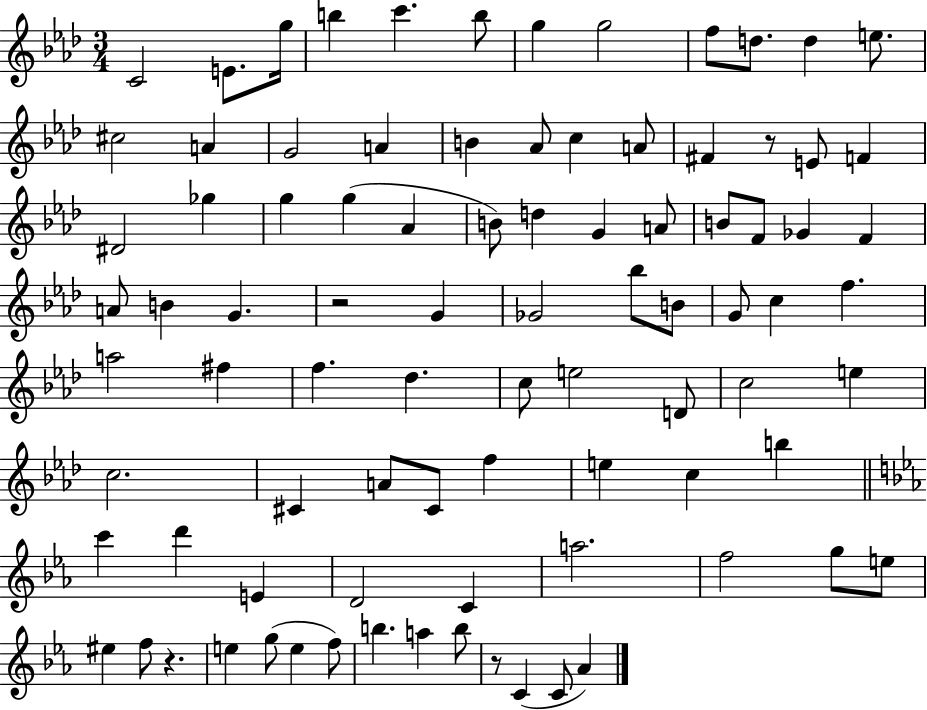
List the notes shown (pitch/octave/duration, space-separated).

C4/h E4/e. G5/s B5/q C6/q. B5/e G5/q G5/h F5/e D5/e. D5/q E5/e. C#5/h A4/q G4/h A4/q B4/q Ab4/e C5/q A4/e F#4/q R/e E4/e F4/q D#4/h Gb5/q G5/q G5/q Ab4/q B4/e D5/q G4/q A4/e B4/e F4/e Gb4/q F4/q A4/e B4/q G4/q. R/h G4/q Gb4/h Bb5/e B4/e G4/e C5/q F5/q. A5/h F#5/q F5/q. Db5/q. C5/e E5/h D4/e C5/h E5/q C5/h. C#4/q A4/e C#4/e F5/q E5/q C5/q B5/q C6/q D6/q E4/q D4/h C4/q A5/h. F5/h G5/e E5/e E#5/q F5/e R/q. E5/q G5/e E5/q F5/e B5/q. A5/q B5/e R/e C4/q C4/e Ab4/q